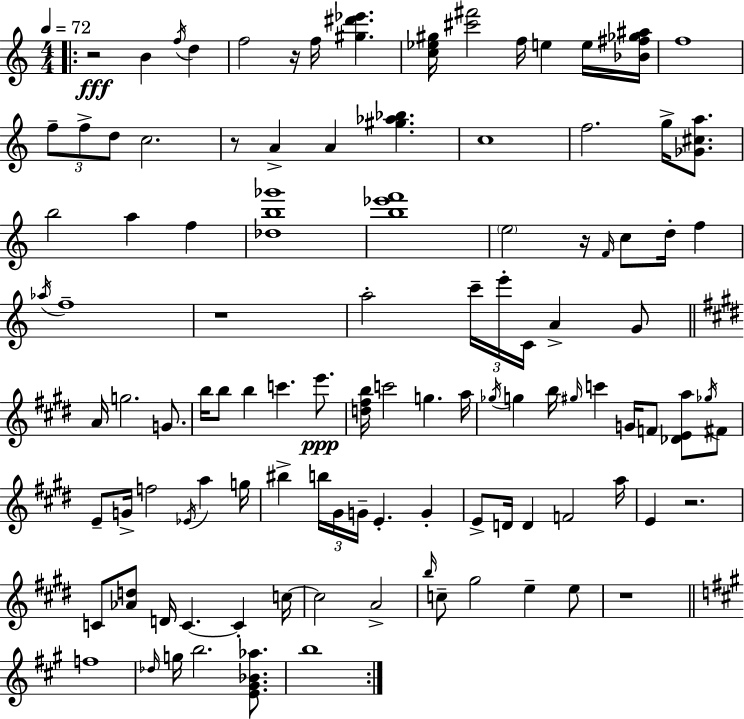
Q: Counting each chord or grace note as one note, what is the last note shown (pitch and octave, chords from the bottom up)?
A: B5